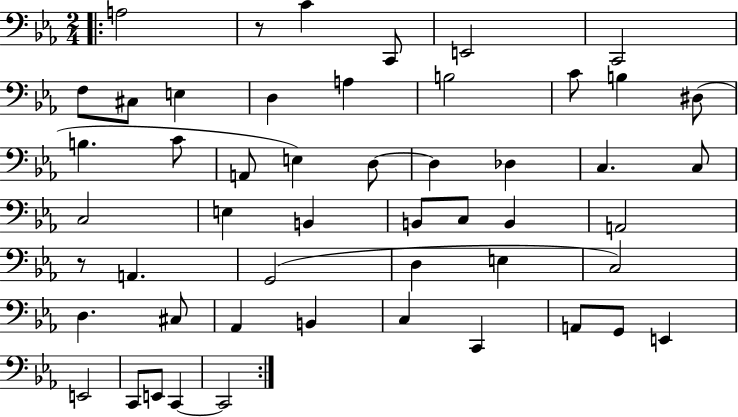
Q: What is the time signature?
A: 2/4